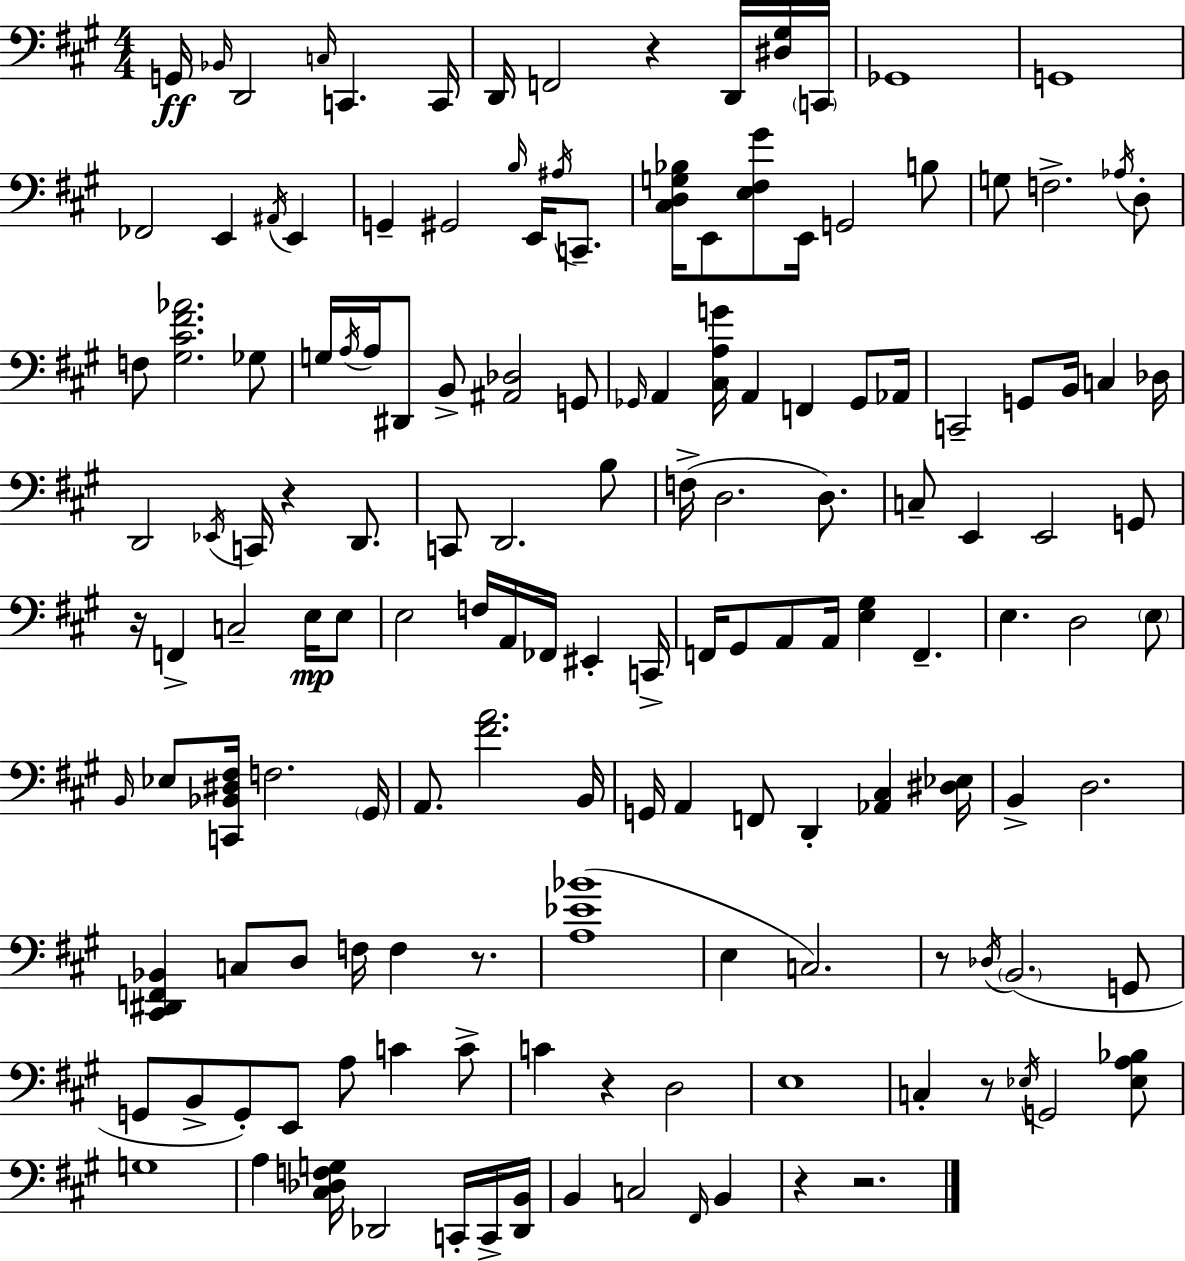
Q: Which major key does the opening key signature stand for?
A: A major